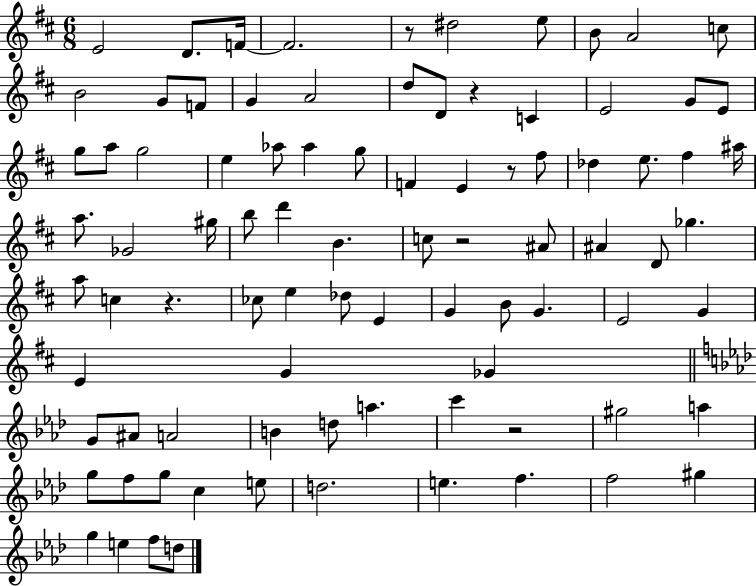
{
  \clef treble
  \numericTimeSignature
  \time 6/8
  \key d \major
  e'2 d'8. f'16~ | f'2. | r8 dis''2 e''8 | b'8 a'2 c''8 | \break b'2 g'8 f'8 | g'4 a'2 | d''8 d'8 r4 c'4 | e'2 g'8 e'8 | \break g''8 a''8 g''2 | e''4 aes''8 aes''4 g''8 | f'4 e'4 r8 fis''8 | des''4 e''8. fis''4 ais''16 | \break a''8. ges'2 gis''16 | b''8 d'''4 b'4. | c''8 r2 ais'8 | ais'4 d'8 ges''4. | \break a''8 c''4 r4. | ces''8 e''4 des''8 e'4 | g'4 b'8 g'4. | e'2 g'4 | \break e'4 g'4 ges'4 | \bar "||" \break \key aes \major g'8 ais'8 a'2 | b'4 d''8 a''4. | c'''4 r2 | gis''2 a''4 | \break g''8 f''8 g''8 c''4 e''8 | d''2. | e''4. f''4. | f''2 gis''4 | \break g''4 e''4 f''8 d''8 | \bar "|."
}